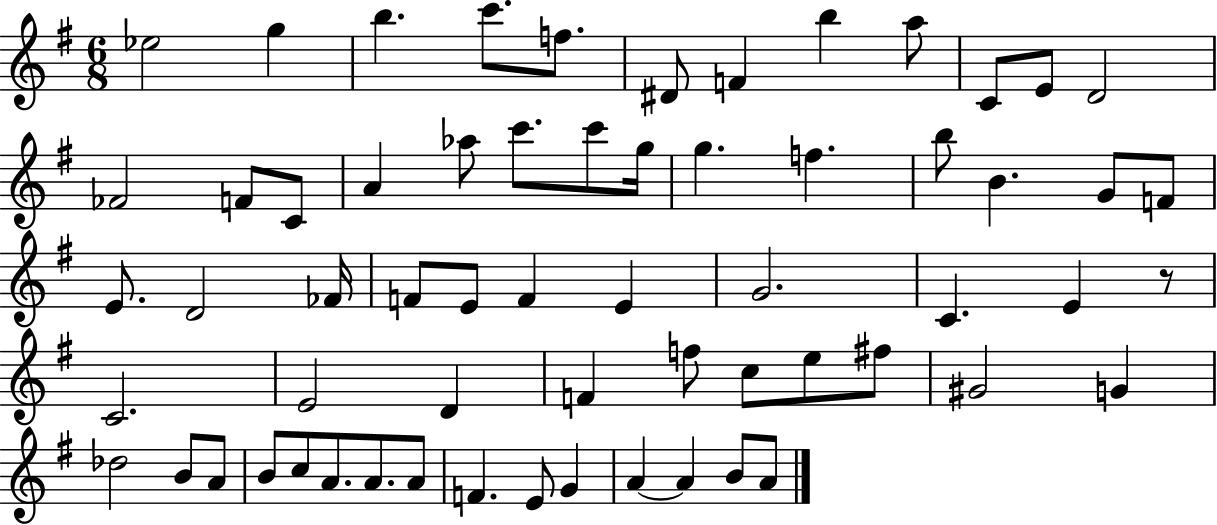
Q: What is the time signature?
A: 6/8